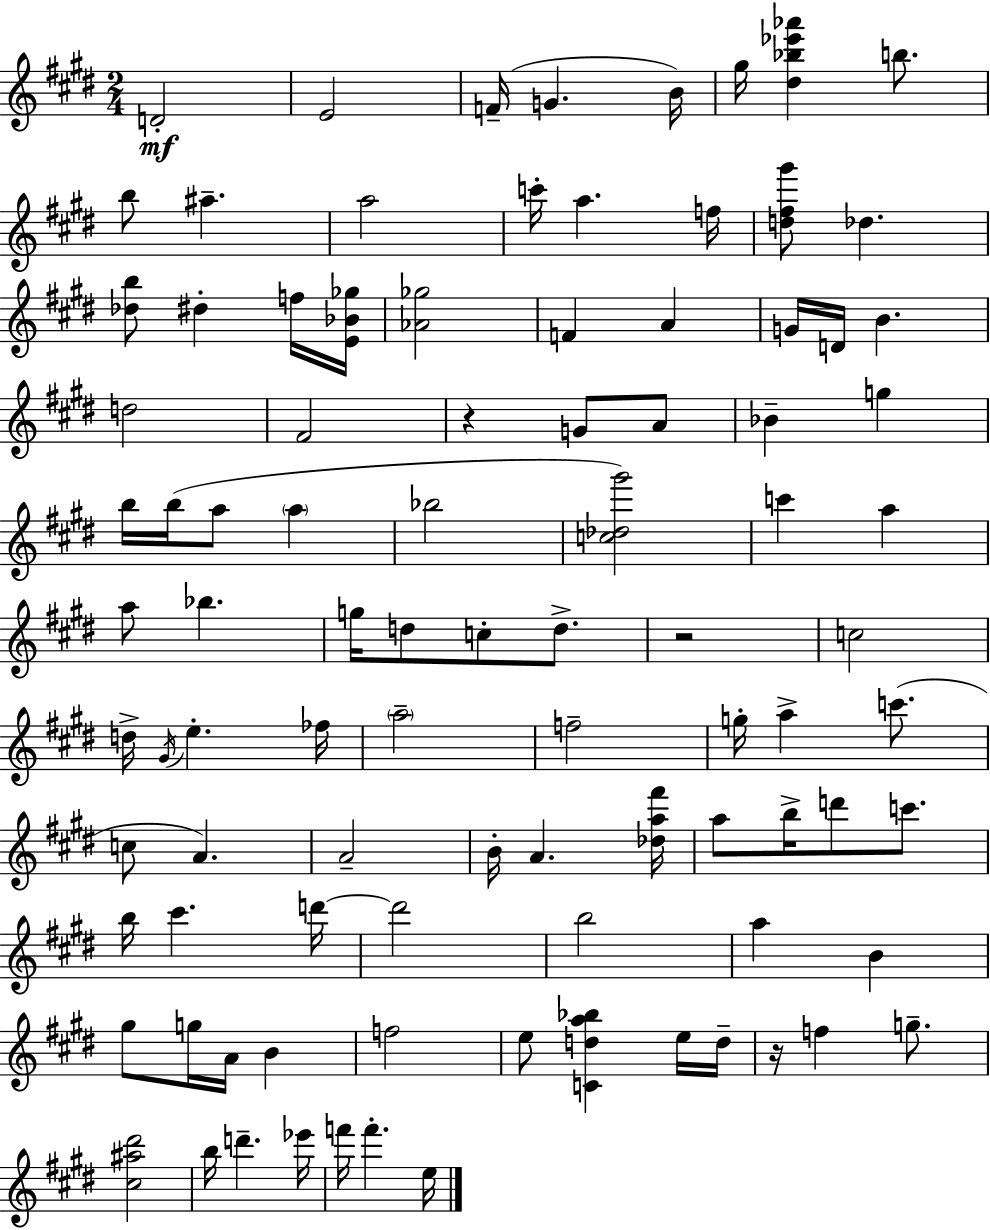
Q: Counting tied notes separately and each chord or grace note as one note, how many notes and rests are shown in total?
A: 94